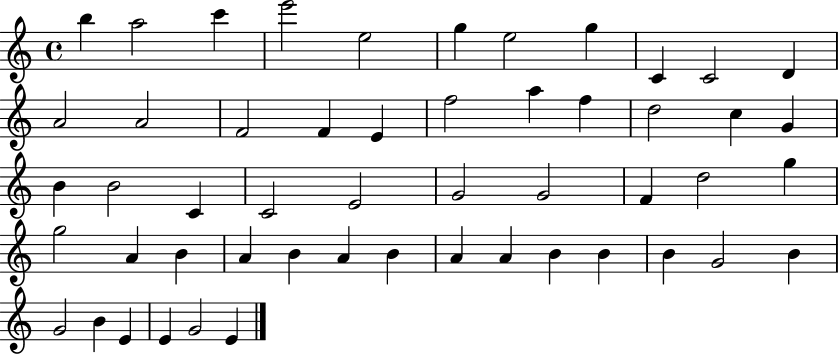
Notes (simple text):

B5/q A5/h C6/q E6/h E5/h G5/q E5/h G5/q C4/q C4/h D4/q A4/h A4/h F4/h F4/q E4/q F5/h A5/q F5/q D5/h C5/q G4/q B4/q B4/h C4/q C4/h E4/h G4/h G4/h F4/q D5/h G5/q G5/h A4/q B4/q A4/q B4/q A4/q B4/q A4/q A4/q B4/q B4/q B4/q G4/h B4/q G4/h B4/q E4/q E4/q G4/h E4/q